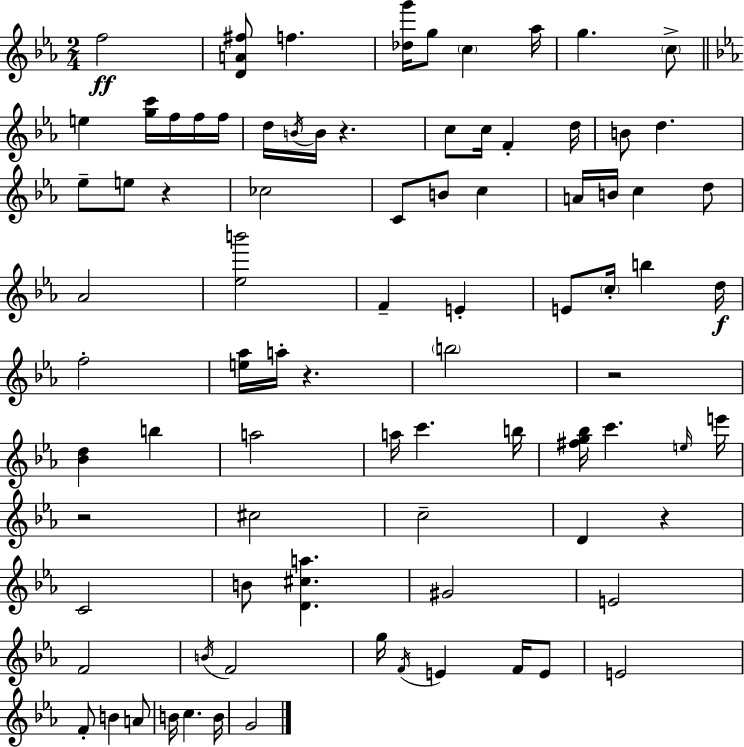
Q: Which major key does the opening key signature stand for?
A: Eb major